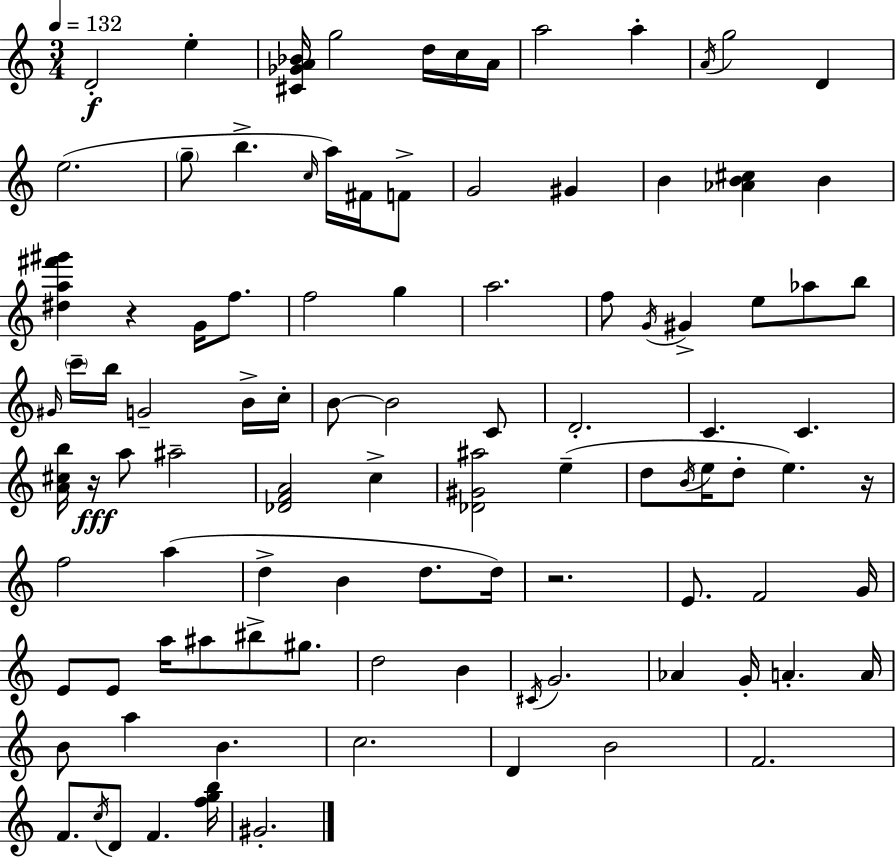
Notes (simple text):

D4/h E5/q [C#4,Gb4,A4,Bb4]/s G5/h D5/s C5/s A4/s A5/h A5/q {A4/s} G5/h D4/q E5/h. G5/e B5/q. {C5/s} A5/s F#4/s F4/e G4/h G#4/q B4/q [Ab4,B4,C#5]/q B4/q [D#5,A5,F#6,G#6]/q R/q G4/s F5/e. F5/h G5/q A5/h. F5/e {G4/s} G#4/q E5/e Ab5/e B5/e {G#4/s} C6/s B5/s G4/h B4/s C5/s B4/e B4/h C4/e D4/h. C4/q. C4/q. [A4,C#5,B5]/s R/s A5/e A#5/h [Db4,F4,A4]/h C5/q [Db4,G#4,A#5]/h E5/q D5/e {B4/s} E5/s D5/e E5/q. R/s F5/h A5/q D5/q B4/q D5/e. D5/s R/h. E4/e. F4/h G4/s E4/e E4/e A5/s A#5/e B#5/e G#5/e. D5/h B4/q {C#4/s} G4/h. Ab4/q G4/s A4/q. A4/s B4/e A5/q B4/q. C5/h. D4/q B4/h F4/h. F4/e. {C5/s} D4/e F4/q. [F5,G5,B5]/s G#4/h.